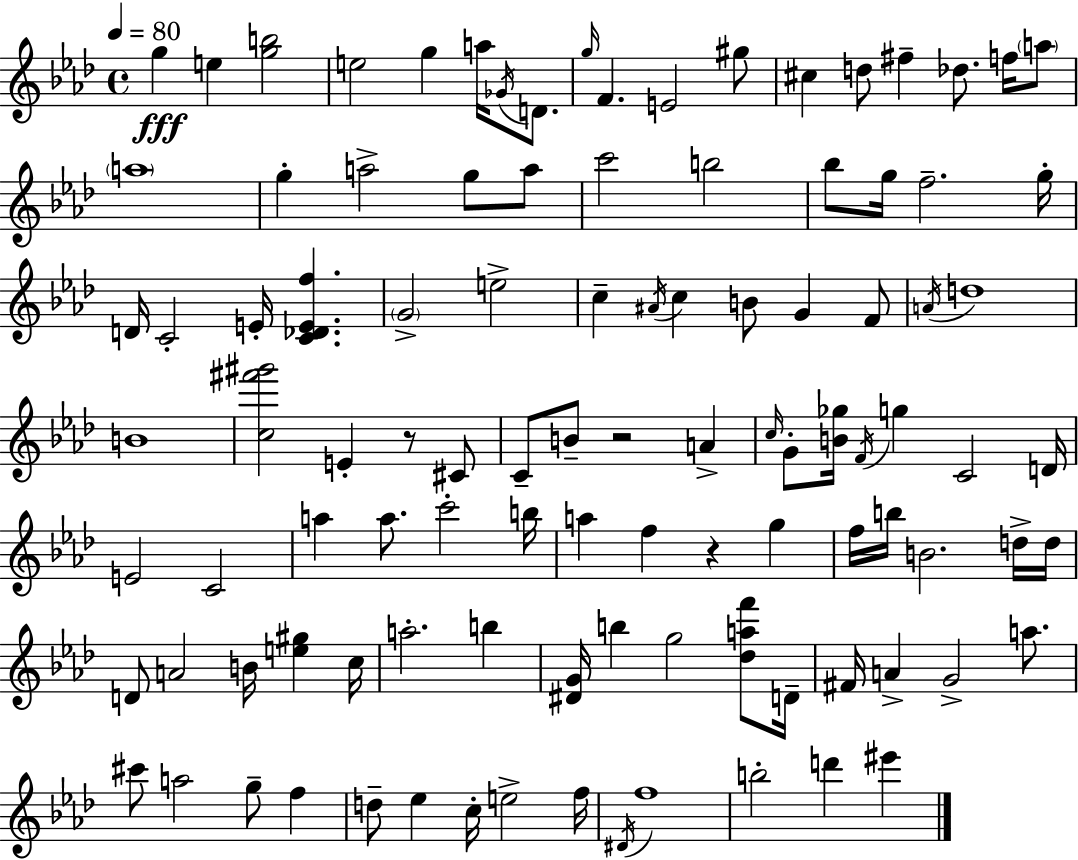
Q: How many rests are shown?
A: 3